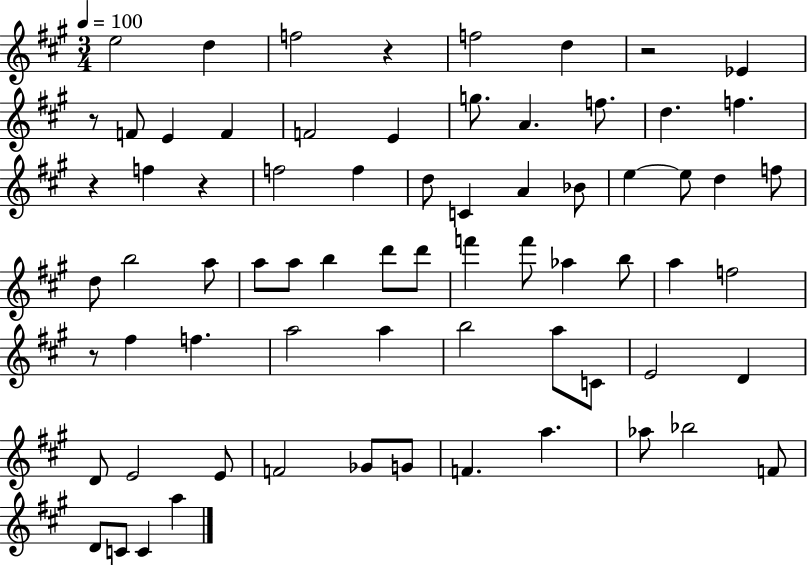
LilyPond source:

{
  \clef treble
  \numericTimeSignature
  \time 3/4
  \key a \major
  \tempo 4 = 100
  e''2 d''4 | f''2 r4 | f''2 d''4 | r2 ees'4 | \break r8 f'8 e'4 f'4 | f'2 e'4 | g''8. a'4. f''8. | d''4. f''4. | \break r4 f''4 r4 | f''2 f''4 | d''8 c'4 a'4 bes'8 | e''4~ e''8 d''4 f''8 | \break d''8 b''2 a''8 | a''8 a''8 b''4 d'''8 d'''8 | f'''4 f'''8 aes''4 b''8 | a''4 f''2 | \break r8 fis''4 f''4. | a''2 a''4 | b''2 a''8 c'8 | e'2 d'4 | \break d'8 e'2 e'8 | f'2 ges'8 g'8 | f'4. a''4. | aes''8 bes''2 f'8 | \break d'8 c'8 c'4 a''4 | \bar "|."
}